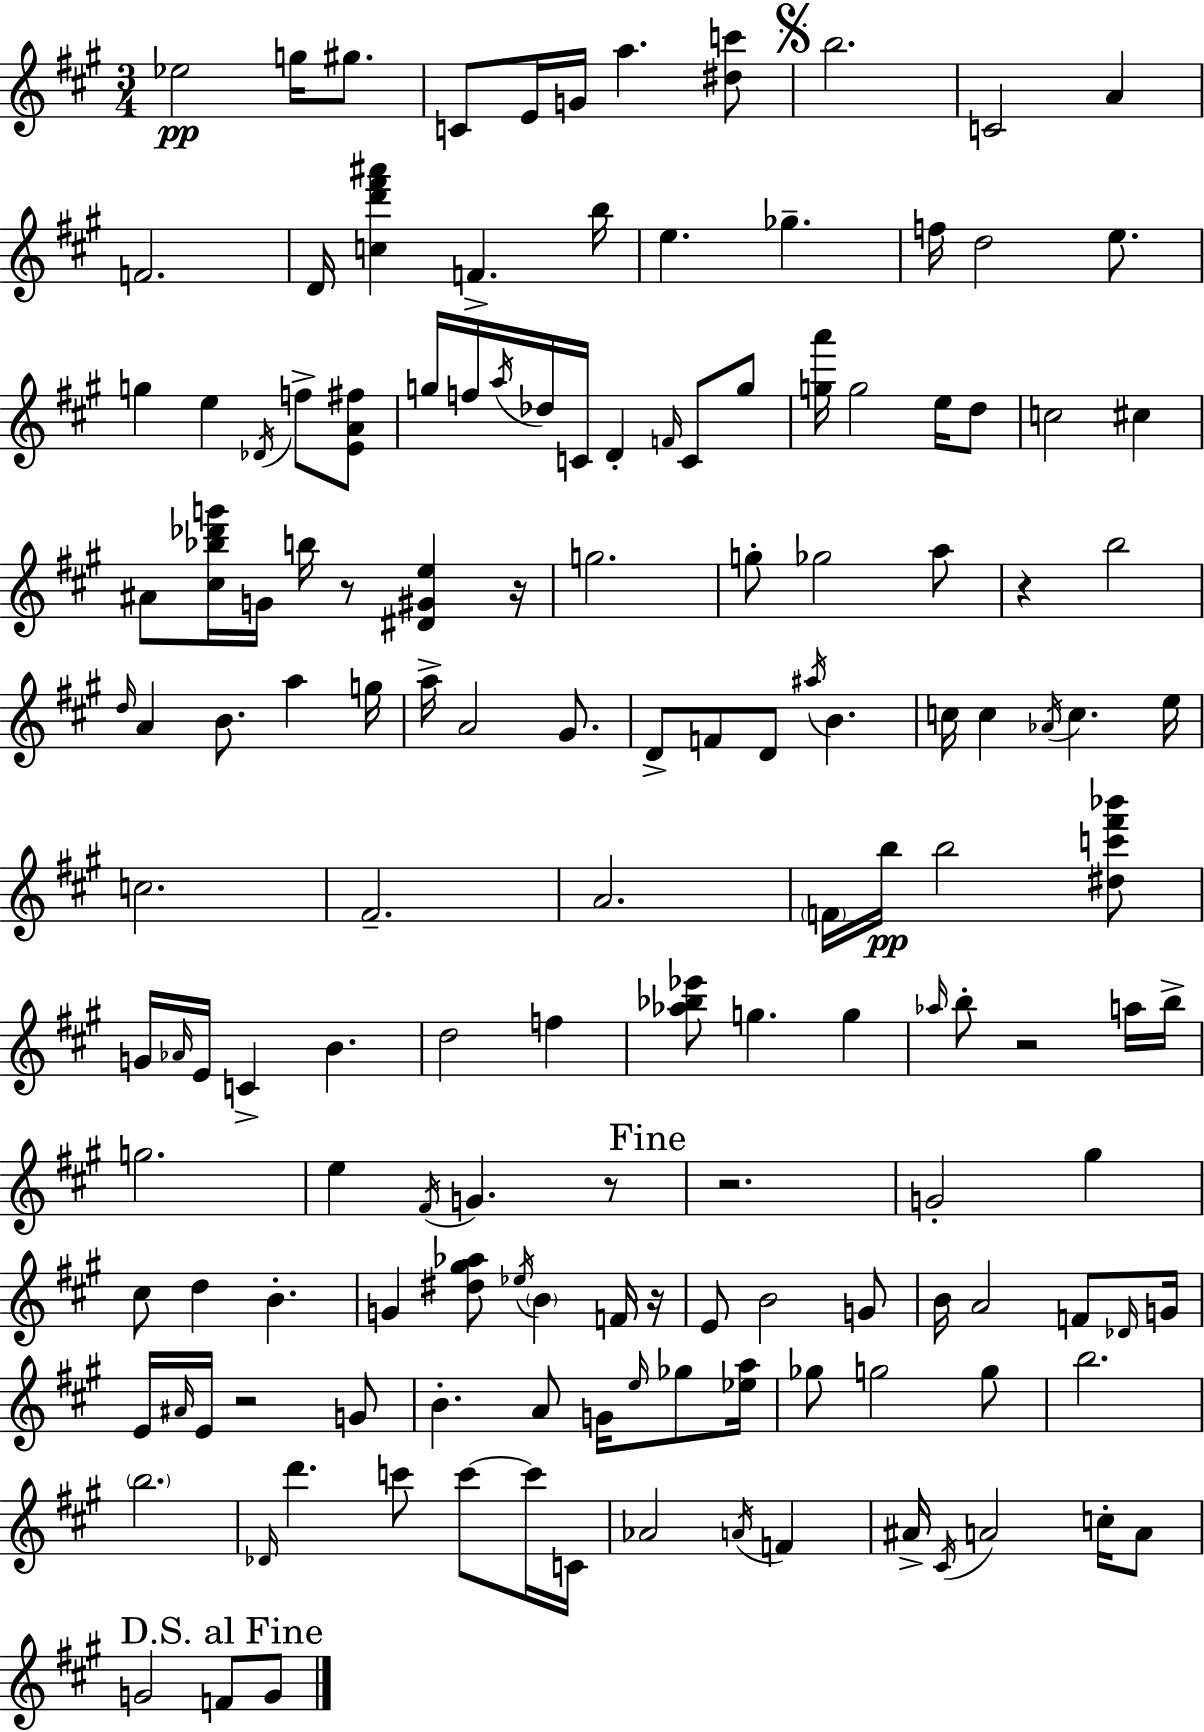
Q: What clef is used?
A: treble